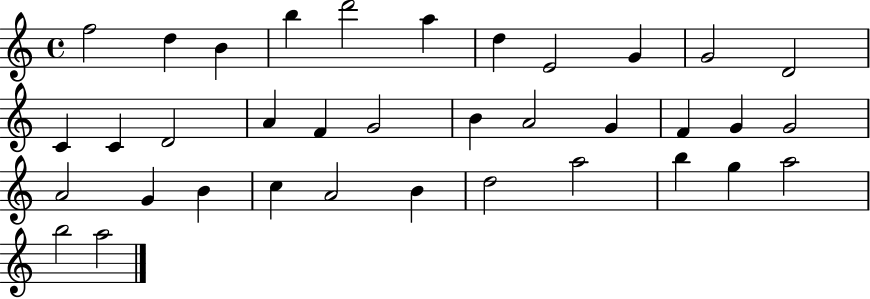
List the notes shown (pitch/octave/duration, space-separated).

F5/h D5/q B4/q B5/q D6/h A5/q D5/q E4/h G4/q G4/h D4/h C4/q C4/q D4/h A4/q F4/q G4/h B4/q A4/h G4/q F4/q G4/q G4/h A4/h G4/q B4/q C5/q A4/h B4/q D5/h A5/h B5/q G5/q A5/h B5/h A5/h